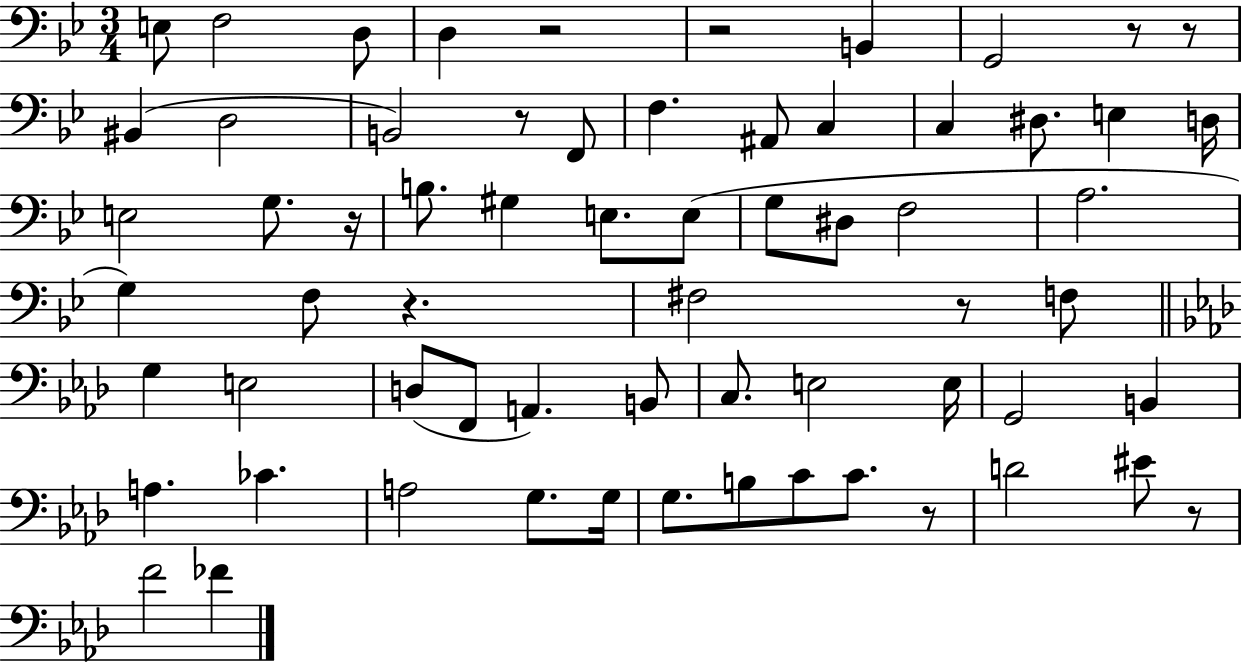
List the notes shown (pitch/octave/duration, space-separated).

E3/e F3/h D3/e D3/q R/h R/h B2/q G2/h R/e R/e B#2/q D3/h B2/h R/e F2/e F3/q. A#2/e C3/q C3/q D#3/e. E3/q D3/s E3/h G3/e. R/s B3/e. G#3/q E3/e. E3/e G3/e D#3/e F3/h A3/h. G3/q F3/e R/q. F#3/h R/e F3/e G3/q E3/h D3/e F2/e A2/q. B2/e C3/e. E3/h E3/s G2/h B2/q A3/q. Cb4/q. A3/h G3/e. G3/s G3/e. B3/e C4/e C4/e. R/e D4/h E#4/e R/e F4/h Fb4/q